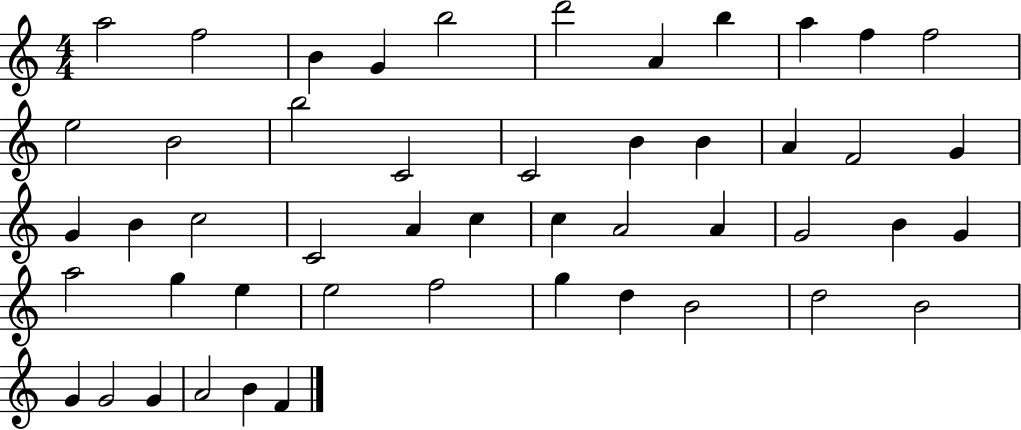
{
  \clef treble
  \numericTimeSignature
  \time 4/4
  \key c \major
  a''2 f''2 | b'4 g'4 b''2 | d'''2 a'4 b''4 | a''4 f''4 f''2 | \break e''2 b'2 | b''2 c'2 | c'2 b'4 b'4 | a'4 f'2 g'4 | \break g'4 b'4 c''2 | c'2 a'4 c''4 | c''4 a'2 a'4 | g'2 b'4 g'4 | \break a''2 g''4 e''4 | e''2 f''2 | g''4 d''4 b'2 | d''2 b'2 | \break g'4 g'2 g'4 | a'2 b'4 f'4 | \bar "|."
}